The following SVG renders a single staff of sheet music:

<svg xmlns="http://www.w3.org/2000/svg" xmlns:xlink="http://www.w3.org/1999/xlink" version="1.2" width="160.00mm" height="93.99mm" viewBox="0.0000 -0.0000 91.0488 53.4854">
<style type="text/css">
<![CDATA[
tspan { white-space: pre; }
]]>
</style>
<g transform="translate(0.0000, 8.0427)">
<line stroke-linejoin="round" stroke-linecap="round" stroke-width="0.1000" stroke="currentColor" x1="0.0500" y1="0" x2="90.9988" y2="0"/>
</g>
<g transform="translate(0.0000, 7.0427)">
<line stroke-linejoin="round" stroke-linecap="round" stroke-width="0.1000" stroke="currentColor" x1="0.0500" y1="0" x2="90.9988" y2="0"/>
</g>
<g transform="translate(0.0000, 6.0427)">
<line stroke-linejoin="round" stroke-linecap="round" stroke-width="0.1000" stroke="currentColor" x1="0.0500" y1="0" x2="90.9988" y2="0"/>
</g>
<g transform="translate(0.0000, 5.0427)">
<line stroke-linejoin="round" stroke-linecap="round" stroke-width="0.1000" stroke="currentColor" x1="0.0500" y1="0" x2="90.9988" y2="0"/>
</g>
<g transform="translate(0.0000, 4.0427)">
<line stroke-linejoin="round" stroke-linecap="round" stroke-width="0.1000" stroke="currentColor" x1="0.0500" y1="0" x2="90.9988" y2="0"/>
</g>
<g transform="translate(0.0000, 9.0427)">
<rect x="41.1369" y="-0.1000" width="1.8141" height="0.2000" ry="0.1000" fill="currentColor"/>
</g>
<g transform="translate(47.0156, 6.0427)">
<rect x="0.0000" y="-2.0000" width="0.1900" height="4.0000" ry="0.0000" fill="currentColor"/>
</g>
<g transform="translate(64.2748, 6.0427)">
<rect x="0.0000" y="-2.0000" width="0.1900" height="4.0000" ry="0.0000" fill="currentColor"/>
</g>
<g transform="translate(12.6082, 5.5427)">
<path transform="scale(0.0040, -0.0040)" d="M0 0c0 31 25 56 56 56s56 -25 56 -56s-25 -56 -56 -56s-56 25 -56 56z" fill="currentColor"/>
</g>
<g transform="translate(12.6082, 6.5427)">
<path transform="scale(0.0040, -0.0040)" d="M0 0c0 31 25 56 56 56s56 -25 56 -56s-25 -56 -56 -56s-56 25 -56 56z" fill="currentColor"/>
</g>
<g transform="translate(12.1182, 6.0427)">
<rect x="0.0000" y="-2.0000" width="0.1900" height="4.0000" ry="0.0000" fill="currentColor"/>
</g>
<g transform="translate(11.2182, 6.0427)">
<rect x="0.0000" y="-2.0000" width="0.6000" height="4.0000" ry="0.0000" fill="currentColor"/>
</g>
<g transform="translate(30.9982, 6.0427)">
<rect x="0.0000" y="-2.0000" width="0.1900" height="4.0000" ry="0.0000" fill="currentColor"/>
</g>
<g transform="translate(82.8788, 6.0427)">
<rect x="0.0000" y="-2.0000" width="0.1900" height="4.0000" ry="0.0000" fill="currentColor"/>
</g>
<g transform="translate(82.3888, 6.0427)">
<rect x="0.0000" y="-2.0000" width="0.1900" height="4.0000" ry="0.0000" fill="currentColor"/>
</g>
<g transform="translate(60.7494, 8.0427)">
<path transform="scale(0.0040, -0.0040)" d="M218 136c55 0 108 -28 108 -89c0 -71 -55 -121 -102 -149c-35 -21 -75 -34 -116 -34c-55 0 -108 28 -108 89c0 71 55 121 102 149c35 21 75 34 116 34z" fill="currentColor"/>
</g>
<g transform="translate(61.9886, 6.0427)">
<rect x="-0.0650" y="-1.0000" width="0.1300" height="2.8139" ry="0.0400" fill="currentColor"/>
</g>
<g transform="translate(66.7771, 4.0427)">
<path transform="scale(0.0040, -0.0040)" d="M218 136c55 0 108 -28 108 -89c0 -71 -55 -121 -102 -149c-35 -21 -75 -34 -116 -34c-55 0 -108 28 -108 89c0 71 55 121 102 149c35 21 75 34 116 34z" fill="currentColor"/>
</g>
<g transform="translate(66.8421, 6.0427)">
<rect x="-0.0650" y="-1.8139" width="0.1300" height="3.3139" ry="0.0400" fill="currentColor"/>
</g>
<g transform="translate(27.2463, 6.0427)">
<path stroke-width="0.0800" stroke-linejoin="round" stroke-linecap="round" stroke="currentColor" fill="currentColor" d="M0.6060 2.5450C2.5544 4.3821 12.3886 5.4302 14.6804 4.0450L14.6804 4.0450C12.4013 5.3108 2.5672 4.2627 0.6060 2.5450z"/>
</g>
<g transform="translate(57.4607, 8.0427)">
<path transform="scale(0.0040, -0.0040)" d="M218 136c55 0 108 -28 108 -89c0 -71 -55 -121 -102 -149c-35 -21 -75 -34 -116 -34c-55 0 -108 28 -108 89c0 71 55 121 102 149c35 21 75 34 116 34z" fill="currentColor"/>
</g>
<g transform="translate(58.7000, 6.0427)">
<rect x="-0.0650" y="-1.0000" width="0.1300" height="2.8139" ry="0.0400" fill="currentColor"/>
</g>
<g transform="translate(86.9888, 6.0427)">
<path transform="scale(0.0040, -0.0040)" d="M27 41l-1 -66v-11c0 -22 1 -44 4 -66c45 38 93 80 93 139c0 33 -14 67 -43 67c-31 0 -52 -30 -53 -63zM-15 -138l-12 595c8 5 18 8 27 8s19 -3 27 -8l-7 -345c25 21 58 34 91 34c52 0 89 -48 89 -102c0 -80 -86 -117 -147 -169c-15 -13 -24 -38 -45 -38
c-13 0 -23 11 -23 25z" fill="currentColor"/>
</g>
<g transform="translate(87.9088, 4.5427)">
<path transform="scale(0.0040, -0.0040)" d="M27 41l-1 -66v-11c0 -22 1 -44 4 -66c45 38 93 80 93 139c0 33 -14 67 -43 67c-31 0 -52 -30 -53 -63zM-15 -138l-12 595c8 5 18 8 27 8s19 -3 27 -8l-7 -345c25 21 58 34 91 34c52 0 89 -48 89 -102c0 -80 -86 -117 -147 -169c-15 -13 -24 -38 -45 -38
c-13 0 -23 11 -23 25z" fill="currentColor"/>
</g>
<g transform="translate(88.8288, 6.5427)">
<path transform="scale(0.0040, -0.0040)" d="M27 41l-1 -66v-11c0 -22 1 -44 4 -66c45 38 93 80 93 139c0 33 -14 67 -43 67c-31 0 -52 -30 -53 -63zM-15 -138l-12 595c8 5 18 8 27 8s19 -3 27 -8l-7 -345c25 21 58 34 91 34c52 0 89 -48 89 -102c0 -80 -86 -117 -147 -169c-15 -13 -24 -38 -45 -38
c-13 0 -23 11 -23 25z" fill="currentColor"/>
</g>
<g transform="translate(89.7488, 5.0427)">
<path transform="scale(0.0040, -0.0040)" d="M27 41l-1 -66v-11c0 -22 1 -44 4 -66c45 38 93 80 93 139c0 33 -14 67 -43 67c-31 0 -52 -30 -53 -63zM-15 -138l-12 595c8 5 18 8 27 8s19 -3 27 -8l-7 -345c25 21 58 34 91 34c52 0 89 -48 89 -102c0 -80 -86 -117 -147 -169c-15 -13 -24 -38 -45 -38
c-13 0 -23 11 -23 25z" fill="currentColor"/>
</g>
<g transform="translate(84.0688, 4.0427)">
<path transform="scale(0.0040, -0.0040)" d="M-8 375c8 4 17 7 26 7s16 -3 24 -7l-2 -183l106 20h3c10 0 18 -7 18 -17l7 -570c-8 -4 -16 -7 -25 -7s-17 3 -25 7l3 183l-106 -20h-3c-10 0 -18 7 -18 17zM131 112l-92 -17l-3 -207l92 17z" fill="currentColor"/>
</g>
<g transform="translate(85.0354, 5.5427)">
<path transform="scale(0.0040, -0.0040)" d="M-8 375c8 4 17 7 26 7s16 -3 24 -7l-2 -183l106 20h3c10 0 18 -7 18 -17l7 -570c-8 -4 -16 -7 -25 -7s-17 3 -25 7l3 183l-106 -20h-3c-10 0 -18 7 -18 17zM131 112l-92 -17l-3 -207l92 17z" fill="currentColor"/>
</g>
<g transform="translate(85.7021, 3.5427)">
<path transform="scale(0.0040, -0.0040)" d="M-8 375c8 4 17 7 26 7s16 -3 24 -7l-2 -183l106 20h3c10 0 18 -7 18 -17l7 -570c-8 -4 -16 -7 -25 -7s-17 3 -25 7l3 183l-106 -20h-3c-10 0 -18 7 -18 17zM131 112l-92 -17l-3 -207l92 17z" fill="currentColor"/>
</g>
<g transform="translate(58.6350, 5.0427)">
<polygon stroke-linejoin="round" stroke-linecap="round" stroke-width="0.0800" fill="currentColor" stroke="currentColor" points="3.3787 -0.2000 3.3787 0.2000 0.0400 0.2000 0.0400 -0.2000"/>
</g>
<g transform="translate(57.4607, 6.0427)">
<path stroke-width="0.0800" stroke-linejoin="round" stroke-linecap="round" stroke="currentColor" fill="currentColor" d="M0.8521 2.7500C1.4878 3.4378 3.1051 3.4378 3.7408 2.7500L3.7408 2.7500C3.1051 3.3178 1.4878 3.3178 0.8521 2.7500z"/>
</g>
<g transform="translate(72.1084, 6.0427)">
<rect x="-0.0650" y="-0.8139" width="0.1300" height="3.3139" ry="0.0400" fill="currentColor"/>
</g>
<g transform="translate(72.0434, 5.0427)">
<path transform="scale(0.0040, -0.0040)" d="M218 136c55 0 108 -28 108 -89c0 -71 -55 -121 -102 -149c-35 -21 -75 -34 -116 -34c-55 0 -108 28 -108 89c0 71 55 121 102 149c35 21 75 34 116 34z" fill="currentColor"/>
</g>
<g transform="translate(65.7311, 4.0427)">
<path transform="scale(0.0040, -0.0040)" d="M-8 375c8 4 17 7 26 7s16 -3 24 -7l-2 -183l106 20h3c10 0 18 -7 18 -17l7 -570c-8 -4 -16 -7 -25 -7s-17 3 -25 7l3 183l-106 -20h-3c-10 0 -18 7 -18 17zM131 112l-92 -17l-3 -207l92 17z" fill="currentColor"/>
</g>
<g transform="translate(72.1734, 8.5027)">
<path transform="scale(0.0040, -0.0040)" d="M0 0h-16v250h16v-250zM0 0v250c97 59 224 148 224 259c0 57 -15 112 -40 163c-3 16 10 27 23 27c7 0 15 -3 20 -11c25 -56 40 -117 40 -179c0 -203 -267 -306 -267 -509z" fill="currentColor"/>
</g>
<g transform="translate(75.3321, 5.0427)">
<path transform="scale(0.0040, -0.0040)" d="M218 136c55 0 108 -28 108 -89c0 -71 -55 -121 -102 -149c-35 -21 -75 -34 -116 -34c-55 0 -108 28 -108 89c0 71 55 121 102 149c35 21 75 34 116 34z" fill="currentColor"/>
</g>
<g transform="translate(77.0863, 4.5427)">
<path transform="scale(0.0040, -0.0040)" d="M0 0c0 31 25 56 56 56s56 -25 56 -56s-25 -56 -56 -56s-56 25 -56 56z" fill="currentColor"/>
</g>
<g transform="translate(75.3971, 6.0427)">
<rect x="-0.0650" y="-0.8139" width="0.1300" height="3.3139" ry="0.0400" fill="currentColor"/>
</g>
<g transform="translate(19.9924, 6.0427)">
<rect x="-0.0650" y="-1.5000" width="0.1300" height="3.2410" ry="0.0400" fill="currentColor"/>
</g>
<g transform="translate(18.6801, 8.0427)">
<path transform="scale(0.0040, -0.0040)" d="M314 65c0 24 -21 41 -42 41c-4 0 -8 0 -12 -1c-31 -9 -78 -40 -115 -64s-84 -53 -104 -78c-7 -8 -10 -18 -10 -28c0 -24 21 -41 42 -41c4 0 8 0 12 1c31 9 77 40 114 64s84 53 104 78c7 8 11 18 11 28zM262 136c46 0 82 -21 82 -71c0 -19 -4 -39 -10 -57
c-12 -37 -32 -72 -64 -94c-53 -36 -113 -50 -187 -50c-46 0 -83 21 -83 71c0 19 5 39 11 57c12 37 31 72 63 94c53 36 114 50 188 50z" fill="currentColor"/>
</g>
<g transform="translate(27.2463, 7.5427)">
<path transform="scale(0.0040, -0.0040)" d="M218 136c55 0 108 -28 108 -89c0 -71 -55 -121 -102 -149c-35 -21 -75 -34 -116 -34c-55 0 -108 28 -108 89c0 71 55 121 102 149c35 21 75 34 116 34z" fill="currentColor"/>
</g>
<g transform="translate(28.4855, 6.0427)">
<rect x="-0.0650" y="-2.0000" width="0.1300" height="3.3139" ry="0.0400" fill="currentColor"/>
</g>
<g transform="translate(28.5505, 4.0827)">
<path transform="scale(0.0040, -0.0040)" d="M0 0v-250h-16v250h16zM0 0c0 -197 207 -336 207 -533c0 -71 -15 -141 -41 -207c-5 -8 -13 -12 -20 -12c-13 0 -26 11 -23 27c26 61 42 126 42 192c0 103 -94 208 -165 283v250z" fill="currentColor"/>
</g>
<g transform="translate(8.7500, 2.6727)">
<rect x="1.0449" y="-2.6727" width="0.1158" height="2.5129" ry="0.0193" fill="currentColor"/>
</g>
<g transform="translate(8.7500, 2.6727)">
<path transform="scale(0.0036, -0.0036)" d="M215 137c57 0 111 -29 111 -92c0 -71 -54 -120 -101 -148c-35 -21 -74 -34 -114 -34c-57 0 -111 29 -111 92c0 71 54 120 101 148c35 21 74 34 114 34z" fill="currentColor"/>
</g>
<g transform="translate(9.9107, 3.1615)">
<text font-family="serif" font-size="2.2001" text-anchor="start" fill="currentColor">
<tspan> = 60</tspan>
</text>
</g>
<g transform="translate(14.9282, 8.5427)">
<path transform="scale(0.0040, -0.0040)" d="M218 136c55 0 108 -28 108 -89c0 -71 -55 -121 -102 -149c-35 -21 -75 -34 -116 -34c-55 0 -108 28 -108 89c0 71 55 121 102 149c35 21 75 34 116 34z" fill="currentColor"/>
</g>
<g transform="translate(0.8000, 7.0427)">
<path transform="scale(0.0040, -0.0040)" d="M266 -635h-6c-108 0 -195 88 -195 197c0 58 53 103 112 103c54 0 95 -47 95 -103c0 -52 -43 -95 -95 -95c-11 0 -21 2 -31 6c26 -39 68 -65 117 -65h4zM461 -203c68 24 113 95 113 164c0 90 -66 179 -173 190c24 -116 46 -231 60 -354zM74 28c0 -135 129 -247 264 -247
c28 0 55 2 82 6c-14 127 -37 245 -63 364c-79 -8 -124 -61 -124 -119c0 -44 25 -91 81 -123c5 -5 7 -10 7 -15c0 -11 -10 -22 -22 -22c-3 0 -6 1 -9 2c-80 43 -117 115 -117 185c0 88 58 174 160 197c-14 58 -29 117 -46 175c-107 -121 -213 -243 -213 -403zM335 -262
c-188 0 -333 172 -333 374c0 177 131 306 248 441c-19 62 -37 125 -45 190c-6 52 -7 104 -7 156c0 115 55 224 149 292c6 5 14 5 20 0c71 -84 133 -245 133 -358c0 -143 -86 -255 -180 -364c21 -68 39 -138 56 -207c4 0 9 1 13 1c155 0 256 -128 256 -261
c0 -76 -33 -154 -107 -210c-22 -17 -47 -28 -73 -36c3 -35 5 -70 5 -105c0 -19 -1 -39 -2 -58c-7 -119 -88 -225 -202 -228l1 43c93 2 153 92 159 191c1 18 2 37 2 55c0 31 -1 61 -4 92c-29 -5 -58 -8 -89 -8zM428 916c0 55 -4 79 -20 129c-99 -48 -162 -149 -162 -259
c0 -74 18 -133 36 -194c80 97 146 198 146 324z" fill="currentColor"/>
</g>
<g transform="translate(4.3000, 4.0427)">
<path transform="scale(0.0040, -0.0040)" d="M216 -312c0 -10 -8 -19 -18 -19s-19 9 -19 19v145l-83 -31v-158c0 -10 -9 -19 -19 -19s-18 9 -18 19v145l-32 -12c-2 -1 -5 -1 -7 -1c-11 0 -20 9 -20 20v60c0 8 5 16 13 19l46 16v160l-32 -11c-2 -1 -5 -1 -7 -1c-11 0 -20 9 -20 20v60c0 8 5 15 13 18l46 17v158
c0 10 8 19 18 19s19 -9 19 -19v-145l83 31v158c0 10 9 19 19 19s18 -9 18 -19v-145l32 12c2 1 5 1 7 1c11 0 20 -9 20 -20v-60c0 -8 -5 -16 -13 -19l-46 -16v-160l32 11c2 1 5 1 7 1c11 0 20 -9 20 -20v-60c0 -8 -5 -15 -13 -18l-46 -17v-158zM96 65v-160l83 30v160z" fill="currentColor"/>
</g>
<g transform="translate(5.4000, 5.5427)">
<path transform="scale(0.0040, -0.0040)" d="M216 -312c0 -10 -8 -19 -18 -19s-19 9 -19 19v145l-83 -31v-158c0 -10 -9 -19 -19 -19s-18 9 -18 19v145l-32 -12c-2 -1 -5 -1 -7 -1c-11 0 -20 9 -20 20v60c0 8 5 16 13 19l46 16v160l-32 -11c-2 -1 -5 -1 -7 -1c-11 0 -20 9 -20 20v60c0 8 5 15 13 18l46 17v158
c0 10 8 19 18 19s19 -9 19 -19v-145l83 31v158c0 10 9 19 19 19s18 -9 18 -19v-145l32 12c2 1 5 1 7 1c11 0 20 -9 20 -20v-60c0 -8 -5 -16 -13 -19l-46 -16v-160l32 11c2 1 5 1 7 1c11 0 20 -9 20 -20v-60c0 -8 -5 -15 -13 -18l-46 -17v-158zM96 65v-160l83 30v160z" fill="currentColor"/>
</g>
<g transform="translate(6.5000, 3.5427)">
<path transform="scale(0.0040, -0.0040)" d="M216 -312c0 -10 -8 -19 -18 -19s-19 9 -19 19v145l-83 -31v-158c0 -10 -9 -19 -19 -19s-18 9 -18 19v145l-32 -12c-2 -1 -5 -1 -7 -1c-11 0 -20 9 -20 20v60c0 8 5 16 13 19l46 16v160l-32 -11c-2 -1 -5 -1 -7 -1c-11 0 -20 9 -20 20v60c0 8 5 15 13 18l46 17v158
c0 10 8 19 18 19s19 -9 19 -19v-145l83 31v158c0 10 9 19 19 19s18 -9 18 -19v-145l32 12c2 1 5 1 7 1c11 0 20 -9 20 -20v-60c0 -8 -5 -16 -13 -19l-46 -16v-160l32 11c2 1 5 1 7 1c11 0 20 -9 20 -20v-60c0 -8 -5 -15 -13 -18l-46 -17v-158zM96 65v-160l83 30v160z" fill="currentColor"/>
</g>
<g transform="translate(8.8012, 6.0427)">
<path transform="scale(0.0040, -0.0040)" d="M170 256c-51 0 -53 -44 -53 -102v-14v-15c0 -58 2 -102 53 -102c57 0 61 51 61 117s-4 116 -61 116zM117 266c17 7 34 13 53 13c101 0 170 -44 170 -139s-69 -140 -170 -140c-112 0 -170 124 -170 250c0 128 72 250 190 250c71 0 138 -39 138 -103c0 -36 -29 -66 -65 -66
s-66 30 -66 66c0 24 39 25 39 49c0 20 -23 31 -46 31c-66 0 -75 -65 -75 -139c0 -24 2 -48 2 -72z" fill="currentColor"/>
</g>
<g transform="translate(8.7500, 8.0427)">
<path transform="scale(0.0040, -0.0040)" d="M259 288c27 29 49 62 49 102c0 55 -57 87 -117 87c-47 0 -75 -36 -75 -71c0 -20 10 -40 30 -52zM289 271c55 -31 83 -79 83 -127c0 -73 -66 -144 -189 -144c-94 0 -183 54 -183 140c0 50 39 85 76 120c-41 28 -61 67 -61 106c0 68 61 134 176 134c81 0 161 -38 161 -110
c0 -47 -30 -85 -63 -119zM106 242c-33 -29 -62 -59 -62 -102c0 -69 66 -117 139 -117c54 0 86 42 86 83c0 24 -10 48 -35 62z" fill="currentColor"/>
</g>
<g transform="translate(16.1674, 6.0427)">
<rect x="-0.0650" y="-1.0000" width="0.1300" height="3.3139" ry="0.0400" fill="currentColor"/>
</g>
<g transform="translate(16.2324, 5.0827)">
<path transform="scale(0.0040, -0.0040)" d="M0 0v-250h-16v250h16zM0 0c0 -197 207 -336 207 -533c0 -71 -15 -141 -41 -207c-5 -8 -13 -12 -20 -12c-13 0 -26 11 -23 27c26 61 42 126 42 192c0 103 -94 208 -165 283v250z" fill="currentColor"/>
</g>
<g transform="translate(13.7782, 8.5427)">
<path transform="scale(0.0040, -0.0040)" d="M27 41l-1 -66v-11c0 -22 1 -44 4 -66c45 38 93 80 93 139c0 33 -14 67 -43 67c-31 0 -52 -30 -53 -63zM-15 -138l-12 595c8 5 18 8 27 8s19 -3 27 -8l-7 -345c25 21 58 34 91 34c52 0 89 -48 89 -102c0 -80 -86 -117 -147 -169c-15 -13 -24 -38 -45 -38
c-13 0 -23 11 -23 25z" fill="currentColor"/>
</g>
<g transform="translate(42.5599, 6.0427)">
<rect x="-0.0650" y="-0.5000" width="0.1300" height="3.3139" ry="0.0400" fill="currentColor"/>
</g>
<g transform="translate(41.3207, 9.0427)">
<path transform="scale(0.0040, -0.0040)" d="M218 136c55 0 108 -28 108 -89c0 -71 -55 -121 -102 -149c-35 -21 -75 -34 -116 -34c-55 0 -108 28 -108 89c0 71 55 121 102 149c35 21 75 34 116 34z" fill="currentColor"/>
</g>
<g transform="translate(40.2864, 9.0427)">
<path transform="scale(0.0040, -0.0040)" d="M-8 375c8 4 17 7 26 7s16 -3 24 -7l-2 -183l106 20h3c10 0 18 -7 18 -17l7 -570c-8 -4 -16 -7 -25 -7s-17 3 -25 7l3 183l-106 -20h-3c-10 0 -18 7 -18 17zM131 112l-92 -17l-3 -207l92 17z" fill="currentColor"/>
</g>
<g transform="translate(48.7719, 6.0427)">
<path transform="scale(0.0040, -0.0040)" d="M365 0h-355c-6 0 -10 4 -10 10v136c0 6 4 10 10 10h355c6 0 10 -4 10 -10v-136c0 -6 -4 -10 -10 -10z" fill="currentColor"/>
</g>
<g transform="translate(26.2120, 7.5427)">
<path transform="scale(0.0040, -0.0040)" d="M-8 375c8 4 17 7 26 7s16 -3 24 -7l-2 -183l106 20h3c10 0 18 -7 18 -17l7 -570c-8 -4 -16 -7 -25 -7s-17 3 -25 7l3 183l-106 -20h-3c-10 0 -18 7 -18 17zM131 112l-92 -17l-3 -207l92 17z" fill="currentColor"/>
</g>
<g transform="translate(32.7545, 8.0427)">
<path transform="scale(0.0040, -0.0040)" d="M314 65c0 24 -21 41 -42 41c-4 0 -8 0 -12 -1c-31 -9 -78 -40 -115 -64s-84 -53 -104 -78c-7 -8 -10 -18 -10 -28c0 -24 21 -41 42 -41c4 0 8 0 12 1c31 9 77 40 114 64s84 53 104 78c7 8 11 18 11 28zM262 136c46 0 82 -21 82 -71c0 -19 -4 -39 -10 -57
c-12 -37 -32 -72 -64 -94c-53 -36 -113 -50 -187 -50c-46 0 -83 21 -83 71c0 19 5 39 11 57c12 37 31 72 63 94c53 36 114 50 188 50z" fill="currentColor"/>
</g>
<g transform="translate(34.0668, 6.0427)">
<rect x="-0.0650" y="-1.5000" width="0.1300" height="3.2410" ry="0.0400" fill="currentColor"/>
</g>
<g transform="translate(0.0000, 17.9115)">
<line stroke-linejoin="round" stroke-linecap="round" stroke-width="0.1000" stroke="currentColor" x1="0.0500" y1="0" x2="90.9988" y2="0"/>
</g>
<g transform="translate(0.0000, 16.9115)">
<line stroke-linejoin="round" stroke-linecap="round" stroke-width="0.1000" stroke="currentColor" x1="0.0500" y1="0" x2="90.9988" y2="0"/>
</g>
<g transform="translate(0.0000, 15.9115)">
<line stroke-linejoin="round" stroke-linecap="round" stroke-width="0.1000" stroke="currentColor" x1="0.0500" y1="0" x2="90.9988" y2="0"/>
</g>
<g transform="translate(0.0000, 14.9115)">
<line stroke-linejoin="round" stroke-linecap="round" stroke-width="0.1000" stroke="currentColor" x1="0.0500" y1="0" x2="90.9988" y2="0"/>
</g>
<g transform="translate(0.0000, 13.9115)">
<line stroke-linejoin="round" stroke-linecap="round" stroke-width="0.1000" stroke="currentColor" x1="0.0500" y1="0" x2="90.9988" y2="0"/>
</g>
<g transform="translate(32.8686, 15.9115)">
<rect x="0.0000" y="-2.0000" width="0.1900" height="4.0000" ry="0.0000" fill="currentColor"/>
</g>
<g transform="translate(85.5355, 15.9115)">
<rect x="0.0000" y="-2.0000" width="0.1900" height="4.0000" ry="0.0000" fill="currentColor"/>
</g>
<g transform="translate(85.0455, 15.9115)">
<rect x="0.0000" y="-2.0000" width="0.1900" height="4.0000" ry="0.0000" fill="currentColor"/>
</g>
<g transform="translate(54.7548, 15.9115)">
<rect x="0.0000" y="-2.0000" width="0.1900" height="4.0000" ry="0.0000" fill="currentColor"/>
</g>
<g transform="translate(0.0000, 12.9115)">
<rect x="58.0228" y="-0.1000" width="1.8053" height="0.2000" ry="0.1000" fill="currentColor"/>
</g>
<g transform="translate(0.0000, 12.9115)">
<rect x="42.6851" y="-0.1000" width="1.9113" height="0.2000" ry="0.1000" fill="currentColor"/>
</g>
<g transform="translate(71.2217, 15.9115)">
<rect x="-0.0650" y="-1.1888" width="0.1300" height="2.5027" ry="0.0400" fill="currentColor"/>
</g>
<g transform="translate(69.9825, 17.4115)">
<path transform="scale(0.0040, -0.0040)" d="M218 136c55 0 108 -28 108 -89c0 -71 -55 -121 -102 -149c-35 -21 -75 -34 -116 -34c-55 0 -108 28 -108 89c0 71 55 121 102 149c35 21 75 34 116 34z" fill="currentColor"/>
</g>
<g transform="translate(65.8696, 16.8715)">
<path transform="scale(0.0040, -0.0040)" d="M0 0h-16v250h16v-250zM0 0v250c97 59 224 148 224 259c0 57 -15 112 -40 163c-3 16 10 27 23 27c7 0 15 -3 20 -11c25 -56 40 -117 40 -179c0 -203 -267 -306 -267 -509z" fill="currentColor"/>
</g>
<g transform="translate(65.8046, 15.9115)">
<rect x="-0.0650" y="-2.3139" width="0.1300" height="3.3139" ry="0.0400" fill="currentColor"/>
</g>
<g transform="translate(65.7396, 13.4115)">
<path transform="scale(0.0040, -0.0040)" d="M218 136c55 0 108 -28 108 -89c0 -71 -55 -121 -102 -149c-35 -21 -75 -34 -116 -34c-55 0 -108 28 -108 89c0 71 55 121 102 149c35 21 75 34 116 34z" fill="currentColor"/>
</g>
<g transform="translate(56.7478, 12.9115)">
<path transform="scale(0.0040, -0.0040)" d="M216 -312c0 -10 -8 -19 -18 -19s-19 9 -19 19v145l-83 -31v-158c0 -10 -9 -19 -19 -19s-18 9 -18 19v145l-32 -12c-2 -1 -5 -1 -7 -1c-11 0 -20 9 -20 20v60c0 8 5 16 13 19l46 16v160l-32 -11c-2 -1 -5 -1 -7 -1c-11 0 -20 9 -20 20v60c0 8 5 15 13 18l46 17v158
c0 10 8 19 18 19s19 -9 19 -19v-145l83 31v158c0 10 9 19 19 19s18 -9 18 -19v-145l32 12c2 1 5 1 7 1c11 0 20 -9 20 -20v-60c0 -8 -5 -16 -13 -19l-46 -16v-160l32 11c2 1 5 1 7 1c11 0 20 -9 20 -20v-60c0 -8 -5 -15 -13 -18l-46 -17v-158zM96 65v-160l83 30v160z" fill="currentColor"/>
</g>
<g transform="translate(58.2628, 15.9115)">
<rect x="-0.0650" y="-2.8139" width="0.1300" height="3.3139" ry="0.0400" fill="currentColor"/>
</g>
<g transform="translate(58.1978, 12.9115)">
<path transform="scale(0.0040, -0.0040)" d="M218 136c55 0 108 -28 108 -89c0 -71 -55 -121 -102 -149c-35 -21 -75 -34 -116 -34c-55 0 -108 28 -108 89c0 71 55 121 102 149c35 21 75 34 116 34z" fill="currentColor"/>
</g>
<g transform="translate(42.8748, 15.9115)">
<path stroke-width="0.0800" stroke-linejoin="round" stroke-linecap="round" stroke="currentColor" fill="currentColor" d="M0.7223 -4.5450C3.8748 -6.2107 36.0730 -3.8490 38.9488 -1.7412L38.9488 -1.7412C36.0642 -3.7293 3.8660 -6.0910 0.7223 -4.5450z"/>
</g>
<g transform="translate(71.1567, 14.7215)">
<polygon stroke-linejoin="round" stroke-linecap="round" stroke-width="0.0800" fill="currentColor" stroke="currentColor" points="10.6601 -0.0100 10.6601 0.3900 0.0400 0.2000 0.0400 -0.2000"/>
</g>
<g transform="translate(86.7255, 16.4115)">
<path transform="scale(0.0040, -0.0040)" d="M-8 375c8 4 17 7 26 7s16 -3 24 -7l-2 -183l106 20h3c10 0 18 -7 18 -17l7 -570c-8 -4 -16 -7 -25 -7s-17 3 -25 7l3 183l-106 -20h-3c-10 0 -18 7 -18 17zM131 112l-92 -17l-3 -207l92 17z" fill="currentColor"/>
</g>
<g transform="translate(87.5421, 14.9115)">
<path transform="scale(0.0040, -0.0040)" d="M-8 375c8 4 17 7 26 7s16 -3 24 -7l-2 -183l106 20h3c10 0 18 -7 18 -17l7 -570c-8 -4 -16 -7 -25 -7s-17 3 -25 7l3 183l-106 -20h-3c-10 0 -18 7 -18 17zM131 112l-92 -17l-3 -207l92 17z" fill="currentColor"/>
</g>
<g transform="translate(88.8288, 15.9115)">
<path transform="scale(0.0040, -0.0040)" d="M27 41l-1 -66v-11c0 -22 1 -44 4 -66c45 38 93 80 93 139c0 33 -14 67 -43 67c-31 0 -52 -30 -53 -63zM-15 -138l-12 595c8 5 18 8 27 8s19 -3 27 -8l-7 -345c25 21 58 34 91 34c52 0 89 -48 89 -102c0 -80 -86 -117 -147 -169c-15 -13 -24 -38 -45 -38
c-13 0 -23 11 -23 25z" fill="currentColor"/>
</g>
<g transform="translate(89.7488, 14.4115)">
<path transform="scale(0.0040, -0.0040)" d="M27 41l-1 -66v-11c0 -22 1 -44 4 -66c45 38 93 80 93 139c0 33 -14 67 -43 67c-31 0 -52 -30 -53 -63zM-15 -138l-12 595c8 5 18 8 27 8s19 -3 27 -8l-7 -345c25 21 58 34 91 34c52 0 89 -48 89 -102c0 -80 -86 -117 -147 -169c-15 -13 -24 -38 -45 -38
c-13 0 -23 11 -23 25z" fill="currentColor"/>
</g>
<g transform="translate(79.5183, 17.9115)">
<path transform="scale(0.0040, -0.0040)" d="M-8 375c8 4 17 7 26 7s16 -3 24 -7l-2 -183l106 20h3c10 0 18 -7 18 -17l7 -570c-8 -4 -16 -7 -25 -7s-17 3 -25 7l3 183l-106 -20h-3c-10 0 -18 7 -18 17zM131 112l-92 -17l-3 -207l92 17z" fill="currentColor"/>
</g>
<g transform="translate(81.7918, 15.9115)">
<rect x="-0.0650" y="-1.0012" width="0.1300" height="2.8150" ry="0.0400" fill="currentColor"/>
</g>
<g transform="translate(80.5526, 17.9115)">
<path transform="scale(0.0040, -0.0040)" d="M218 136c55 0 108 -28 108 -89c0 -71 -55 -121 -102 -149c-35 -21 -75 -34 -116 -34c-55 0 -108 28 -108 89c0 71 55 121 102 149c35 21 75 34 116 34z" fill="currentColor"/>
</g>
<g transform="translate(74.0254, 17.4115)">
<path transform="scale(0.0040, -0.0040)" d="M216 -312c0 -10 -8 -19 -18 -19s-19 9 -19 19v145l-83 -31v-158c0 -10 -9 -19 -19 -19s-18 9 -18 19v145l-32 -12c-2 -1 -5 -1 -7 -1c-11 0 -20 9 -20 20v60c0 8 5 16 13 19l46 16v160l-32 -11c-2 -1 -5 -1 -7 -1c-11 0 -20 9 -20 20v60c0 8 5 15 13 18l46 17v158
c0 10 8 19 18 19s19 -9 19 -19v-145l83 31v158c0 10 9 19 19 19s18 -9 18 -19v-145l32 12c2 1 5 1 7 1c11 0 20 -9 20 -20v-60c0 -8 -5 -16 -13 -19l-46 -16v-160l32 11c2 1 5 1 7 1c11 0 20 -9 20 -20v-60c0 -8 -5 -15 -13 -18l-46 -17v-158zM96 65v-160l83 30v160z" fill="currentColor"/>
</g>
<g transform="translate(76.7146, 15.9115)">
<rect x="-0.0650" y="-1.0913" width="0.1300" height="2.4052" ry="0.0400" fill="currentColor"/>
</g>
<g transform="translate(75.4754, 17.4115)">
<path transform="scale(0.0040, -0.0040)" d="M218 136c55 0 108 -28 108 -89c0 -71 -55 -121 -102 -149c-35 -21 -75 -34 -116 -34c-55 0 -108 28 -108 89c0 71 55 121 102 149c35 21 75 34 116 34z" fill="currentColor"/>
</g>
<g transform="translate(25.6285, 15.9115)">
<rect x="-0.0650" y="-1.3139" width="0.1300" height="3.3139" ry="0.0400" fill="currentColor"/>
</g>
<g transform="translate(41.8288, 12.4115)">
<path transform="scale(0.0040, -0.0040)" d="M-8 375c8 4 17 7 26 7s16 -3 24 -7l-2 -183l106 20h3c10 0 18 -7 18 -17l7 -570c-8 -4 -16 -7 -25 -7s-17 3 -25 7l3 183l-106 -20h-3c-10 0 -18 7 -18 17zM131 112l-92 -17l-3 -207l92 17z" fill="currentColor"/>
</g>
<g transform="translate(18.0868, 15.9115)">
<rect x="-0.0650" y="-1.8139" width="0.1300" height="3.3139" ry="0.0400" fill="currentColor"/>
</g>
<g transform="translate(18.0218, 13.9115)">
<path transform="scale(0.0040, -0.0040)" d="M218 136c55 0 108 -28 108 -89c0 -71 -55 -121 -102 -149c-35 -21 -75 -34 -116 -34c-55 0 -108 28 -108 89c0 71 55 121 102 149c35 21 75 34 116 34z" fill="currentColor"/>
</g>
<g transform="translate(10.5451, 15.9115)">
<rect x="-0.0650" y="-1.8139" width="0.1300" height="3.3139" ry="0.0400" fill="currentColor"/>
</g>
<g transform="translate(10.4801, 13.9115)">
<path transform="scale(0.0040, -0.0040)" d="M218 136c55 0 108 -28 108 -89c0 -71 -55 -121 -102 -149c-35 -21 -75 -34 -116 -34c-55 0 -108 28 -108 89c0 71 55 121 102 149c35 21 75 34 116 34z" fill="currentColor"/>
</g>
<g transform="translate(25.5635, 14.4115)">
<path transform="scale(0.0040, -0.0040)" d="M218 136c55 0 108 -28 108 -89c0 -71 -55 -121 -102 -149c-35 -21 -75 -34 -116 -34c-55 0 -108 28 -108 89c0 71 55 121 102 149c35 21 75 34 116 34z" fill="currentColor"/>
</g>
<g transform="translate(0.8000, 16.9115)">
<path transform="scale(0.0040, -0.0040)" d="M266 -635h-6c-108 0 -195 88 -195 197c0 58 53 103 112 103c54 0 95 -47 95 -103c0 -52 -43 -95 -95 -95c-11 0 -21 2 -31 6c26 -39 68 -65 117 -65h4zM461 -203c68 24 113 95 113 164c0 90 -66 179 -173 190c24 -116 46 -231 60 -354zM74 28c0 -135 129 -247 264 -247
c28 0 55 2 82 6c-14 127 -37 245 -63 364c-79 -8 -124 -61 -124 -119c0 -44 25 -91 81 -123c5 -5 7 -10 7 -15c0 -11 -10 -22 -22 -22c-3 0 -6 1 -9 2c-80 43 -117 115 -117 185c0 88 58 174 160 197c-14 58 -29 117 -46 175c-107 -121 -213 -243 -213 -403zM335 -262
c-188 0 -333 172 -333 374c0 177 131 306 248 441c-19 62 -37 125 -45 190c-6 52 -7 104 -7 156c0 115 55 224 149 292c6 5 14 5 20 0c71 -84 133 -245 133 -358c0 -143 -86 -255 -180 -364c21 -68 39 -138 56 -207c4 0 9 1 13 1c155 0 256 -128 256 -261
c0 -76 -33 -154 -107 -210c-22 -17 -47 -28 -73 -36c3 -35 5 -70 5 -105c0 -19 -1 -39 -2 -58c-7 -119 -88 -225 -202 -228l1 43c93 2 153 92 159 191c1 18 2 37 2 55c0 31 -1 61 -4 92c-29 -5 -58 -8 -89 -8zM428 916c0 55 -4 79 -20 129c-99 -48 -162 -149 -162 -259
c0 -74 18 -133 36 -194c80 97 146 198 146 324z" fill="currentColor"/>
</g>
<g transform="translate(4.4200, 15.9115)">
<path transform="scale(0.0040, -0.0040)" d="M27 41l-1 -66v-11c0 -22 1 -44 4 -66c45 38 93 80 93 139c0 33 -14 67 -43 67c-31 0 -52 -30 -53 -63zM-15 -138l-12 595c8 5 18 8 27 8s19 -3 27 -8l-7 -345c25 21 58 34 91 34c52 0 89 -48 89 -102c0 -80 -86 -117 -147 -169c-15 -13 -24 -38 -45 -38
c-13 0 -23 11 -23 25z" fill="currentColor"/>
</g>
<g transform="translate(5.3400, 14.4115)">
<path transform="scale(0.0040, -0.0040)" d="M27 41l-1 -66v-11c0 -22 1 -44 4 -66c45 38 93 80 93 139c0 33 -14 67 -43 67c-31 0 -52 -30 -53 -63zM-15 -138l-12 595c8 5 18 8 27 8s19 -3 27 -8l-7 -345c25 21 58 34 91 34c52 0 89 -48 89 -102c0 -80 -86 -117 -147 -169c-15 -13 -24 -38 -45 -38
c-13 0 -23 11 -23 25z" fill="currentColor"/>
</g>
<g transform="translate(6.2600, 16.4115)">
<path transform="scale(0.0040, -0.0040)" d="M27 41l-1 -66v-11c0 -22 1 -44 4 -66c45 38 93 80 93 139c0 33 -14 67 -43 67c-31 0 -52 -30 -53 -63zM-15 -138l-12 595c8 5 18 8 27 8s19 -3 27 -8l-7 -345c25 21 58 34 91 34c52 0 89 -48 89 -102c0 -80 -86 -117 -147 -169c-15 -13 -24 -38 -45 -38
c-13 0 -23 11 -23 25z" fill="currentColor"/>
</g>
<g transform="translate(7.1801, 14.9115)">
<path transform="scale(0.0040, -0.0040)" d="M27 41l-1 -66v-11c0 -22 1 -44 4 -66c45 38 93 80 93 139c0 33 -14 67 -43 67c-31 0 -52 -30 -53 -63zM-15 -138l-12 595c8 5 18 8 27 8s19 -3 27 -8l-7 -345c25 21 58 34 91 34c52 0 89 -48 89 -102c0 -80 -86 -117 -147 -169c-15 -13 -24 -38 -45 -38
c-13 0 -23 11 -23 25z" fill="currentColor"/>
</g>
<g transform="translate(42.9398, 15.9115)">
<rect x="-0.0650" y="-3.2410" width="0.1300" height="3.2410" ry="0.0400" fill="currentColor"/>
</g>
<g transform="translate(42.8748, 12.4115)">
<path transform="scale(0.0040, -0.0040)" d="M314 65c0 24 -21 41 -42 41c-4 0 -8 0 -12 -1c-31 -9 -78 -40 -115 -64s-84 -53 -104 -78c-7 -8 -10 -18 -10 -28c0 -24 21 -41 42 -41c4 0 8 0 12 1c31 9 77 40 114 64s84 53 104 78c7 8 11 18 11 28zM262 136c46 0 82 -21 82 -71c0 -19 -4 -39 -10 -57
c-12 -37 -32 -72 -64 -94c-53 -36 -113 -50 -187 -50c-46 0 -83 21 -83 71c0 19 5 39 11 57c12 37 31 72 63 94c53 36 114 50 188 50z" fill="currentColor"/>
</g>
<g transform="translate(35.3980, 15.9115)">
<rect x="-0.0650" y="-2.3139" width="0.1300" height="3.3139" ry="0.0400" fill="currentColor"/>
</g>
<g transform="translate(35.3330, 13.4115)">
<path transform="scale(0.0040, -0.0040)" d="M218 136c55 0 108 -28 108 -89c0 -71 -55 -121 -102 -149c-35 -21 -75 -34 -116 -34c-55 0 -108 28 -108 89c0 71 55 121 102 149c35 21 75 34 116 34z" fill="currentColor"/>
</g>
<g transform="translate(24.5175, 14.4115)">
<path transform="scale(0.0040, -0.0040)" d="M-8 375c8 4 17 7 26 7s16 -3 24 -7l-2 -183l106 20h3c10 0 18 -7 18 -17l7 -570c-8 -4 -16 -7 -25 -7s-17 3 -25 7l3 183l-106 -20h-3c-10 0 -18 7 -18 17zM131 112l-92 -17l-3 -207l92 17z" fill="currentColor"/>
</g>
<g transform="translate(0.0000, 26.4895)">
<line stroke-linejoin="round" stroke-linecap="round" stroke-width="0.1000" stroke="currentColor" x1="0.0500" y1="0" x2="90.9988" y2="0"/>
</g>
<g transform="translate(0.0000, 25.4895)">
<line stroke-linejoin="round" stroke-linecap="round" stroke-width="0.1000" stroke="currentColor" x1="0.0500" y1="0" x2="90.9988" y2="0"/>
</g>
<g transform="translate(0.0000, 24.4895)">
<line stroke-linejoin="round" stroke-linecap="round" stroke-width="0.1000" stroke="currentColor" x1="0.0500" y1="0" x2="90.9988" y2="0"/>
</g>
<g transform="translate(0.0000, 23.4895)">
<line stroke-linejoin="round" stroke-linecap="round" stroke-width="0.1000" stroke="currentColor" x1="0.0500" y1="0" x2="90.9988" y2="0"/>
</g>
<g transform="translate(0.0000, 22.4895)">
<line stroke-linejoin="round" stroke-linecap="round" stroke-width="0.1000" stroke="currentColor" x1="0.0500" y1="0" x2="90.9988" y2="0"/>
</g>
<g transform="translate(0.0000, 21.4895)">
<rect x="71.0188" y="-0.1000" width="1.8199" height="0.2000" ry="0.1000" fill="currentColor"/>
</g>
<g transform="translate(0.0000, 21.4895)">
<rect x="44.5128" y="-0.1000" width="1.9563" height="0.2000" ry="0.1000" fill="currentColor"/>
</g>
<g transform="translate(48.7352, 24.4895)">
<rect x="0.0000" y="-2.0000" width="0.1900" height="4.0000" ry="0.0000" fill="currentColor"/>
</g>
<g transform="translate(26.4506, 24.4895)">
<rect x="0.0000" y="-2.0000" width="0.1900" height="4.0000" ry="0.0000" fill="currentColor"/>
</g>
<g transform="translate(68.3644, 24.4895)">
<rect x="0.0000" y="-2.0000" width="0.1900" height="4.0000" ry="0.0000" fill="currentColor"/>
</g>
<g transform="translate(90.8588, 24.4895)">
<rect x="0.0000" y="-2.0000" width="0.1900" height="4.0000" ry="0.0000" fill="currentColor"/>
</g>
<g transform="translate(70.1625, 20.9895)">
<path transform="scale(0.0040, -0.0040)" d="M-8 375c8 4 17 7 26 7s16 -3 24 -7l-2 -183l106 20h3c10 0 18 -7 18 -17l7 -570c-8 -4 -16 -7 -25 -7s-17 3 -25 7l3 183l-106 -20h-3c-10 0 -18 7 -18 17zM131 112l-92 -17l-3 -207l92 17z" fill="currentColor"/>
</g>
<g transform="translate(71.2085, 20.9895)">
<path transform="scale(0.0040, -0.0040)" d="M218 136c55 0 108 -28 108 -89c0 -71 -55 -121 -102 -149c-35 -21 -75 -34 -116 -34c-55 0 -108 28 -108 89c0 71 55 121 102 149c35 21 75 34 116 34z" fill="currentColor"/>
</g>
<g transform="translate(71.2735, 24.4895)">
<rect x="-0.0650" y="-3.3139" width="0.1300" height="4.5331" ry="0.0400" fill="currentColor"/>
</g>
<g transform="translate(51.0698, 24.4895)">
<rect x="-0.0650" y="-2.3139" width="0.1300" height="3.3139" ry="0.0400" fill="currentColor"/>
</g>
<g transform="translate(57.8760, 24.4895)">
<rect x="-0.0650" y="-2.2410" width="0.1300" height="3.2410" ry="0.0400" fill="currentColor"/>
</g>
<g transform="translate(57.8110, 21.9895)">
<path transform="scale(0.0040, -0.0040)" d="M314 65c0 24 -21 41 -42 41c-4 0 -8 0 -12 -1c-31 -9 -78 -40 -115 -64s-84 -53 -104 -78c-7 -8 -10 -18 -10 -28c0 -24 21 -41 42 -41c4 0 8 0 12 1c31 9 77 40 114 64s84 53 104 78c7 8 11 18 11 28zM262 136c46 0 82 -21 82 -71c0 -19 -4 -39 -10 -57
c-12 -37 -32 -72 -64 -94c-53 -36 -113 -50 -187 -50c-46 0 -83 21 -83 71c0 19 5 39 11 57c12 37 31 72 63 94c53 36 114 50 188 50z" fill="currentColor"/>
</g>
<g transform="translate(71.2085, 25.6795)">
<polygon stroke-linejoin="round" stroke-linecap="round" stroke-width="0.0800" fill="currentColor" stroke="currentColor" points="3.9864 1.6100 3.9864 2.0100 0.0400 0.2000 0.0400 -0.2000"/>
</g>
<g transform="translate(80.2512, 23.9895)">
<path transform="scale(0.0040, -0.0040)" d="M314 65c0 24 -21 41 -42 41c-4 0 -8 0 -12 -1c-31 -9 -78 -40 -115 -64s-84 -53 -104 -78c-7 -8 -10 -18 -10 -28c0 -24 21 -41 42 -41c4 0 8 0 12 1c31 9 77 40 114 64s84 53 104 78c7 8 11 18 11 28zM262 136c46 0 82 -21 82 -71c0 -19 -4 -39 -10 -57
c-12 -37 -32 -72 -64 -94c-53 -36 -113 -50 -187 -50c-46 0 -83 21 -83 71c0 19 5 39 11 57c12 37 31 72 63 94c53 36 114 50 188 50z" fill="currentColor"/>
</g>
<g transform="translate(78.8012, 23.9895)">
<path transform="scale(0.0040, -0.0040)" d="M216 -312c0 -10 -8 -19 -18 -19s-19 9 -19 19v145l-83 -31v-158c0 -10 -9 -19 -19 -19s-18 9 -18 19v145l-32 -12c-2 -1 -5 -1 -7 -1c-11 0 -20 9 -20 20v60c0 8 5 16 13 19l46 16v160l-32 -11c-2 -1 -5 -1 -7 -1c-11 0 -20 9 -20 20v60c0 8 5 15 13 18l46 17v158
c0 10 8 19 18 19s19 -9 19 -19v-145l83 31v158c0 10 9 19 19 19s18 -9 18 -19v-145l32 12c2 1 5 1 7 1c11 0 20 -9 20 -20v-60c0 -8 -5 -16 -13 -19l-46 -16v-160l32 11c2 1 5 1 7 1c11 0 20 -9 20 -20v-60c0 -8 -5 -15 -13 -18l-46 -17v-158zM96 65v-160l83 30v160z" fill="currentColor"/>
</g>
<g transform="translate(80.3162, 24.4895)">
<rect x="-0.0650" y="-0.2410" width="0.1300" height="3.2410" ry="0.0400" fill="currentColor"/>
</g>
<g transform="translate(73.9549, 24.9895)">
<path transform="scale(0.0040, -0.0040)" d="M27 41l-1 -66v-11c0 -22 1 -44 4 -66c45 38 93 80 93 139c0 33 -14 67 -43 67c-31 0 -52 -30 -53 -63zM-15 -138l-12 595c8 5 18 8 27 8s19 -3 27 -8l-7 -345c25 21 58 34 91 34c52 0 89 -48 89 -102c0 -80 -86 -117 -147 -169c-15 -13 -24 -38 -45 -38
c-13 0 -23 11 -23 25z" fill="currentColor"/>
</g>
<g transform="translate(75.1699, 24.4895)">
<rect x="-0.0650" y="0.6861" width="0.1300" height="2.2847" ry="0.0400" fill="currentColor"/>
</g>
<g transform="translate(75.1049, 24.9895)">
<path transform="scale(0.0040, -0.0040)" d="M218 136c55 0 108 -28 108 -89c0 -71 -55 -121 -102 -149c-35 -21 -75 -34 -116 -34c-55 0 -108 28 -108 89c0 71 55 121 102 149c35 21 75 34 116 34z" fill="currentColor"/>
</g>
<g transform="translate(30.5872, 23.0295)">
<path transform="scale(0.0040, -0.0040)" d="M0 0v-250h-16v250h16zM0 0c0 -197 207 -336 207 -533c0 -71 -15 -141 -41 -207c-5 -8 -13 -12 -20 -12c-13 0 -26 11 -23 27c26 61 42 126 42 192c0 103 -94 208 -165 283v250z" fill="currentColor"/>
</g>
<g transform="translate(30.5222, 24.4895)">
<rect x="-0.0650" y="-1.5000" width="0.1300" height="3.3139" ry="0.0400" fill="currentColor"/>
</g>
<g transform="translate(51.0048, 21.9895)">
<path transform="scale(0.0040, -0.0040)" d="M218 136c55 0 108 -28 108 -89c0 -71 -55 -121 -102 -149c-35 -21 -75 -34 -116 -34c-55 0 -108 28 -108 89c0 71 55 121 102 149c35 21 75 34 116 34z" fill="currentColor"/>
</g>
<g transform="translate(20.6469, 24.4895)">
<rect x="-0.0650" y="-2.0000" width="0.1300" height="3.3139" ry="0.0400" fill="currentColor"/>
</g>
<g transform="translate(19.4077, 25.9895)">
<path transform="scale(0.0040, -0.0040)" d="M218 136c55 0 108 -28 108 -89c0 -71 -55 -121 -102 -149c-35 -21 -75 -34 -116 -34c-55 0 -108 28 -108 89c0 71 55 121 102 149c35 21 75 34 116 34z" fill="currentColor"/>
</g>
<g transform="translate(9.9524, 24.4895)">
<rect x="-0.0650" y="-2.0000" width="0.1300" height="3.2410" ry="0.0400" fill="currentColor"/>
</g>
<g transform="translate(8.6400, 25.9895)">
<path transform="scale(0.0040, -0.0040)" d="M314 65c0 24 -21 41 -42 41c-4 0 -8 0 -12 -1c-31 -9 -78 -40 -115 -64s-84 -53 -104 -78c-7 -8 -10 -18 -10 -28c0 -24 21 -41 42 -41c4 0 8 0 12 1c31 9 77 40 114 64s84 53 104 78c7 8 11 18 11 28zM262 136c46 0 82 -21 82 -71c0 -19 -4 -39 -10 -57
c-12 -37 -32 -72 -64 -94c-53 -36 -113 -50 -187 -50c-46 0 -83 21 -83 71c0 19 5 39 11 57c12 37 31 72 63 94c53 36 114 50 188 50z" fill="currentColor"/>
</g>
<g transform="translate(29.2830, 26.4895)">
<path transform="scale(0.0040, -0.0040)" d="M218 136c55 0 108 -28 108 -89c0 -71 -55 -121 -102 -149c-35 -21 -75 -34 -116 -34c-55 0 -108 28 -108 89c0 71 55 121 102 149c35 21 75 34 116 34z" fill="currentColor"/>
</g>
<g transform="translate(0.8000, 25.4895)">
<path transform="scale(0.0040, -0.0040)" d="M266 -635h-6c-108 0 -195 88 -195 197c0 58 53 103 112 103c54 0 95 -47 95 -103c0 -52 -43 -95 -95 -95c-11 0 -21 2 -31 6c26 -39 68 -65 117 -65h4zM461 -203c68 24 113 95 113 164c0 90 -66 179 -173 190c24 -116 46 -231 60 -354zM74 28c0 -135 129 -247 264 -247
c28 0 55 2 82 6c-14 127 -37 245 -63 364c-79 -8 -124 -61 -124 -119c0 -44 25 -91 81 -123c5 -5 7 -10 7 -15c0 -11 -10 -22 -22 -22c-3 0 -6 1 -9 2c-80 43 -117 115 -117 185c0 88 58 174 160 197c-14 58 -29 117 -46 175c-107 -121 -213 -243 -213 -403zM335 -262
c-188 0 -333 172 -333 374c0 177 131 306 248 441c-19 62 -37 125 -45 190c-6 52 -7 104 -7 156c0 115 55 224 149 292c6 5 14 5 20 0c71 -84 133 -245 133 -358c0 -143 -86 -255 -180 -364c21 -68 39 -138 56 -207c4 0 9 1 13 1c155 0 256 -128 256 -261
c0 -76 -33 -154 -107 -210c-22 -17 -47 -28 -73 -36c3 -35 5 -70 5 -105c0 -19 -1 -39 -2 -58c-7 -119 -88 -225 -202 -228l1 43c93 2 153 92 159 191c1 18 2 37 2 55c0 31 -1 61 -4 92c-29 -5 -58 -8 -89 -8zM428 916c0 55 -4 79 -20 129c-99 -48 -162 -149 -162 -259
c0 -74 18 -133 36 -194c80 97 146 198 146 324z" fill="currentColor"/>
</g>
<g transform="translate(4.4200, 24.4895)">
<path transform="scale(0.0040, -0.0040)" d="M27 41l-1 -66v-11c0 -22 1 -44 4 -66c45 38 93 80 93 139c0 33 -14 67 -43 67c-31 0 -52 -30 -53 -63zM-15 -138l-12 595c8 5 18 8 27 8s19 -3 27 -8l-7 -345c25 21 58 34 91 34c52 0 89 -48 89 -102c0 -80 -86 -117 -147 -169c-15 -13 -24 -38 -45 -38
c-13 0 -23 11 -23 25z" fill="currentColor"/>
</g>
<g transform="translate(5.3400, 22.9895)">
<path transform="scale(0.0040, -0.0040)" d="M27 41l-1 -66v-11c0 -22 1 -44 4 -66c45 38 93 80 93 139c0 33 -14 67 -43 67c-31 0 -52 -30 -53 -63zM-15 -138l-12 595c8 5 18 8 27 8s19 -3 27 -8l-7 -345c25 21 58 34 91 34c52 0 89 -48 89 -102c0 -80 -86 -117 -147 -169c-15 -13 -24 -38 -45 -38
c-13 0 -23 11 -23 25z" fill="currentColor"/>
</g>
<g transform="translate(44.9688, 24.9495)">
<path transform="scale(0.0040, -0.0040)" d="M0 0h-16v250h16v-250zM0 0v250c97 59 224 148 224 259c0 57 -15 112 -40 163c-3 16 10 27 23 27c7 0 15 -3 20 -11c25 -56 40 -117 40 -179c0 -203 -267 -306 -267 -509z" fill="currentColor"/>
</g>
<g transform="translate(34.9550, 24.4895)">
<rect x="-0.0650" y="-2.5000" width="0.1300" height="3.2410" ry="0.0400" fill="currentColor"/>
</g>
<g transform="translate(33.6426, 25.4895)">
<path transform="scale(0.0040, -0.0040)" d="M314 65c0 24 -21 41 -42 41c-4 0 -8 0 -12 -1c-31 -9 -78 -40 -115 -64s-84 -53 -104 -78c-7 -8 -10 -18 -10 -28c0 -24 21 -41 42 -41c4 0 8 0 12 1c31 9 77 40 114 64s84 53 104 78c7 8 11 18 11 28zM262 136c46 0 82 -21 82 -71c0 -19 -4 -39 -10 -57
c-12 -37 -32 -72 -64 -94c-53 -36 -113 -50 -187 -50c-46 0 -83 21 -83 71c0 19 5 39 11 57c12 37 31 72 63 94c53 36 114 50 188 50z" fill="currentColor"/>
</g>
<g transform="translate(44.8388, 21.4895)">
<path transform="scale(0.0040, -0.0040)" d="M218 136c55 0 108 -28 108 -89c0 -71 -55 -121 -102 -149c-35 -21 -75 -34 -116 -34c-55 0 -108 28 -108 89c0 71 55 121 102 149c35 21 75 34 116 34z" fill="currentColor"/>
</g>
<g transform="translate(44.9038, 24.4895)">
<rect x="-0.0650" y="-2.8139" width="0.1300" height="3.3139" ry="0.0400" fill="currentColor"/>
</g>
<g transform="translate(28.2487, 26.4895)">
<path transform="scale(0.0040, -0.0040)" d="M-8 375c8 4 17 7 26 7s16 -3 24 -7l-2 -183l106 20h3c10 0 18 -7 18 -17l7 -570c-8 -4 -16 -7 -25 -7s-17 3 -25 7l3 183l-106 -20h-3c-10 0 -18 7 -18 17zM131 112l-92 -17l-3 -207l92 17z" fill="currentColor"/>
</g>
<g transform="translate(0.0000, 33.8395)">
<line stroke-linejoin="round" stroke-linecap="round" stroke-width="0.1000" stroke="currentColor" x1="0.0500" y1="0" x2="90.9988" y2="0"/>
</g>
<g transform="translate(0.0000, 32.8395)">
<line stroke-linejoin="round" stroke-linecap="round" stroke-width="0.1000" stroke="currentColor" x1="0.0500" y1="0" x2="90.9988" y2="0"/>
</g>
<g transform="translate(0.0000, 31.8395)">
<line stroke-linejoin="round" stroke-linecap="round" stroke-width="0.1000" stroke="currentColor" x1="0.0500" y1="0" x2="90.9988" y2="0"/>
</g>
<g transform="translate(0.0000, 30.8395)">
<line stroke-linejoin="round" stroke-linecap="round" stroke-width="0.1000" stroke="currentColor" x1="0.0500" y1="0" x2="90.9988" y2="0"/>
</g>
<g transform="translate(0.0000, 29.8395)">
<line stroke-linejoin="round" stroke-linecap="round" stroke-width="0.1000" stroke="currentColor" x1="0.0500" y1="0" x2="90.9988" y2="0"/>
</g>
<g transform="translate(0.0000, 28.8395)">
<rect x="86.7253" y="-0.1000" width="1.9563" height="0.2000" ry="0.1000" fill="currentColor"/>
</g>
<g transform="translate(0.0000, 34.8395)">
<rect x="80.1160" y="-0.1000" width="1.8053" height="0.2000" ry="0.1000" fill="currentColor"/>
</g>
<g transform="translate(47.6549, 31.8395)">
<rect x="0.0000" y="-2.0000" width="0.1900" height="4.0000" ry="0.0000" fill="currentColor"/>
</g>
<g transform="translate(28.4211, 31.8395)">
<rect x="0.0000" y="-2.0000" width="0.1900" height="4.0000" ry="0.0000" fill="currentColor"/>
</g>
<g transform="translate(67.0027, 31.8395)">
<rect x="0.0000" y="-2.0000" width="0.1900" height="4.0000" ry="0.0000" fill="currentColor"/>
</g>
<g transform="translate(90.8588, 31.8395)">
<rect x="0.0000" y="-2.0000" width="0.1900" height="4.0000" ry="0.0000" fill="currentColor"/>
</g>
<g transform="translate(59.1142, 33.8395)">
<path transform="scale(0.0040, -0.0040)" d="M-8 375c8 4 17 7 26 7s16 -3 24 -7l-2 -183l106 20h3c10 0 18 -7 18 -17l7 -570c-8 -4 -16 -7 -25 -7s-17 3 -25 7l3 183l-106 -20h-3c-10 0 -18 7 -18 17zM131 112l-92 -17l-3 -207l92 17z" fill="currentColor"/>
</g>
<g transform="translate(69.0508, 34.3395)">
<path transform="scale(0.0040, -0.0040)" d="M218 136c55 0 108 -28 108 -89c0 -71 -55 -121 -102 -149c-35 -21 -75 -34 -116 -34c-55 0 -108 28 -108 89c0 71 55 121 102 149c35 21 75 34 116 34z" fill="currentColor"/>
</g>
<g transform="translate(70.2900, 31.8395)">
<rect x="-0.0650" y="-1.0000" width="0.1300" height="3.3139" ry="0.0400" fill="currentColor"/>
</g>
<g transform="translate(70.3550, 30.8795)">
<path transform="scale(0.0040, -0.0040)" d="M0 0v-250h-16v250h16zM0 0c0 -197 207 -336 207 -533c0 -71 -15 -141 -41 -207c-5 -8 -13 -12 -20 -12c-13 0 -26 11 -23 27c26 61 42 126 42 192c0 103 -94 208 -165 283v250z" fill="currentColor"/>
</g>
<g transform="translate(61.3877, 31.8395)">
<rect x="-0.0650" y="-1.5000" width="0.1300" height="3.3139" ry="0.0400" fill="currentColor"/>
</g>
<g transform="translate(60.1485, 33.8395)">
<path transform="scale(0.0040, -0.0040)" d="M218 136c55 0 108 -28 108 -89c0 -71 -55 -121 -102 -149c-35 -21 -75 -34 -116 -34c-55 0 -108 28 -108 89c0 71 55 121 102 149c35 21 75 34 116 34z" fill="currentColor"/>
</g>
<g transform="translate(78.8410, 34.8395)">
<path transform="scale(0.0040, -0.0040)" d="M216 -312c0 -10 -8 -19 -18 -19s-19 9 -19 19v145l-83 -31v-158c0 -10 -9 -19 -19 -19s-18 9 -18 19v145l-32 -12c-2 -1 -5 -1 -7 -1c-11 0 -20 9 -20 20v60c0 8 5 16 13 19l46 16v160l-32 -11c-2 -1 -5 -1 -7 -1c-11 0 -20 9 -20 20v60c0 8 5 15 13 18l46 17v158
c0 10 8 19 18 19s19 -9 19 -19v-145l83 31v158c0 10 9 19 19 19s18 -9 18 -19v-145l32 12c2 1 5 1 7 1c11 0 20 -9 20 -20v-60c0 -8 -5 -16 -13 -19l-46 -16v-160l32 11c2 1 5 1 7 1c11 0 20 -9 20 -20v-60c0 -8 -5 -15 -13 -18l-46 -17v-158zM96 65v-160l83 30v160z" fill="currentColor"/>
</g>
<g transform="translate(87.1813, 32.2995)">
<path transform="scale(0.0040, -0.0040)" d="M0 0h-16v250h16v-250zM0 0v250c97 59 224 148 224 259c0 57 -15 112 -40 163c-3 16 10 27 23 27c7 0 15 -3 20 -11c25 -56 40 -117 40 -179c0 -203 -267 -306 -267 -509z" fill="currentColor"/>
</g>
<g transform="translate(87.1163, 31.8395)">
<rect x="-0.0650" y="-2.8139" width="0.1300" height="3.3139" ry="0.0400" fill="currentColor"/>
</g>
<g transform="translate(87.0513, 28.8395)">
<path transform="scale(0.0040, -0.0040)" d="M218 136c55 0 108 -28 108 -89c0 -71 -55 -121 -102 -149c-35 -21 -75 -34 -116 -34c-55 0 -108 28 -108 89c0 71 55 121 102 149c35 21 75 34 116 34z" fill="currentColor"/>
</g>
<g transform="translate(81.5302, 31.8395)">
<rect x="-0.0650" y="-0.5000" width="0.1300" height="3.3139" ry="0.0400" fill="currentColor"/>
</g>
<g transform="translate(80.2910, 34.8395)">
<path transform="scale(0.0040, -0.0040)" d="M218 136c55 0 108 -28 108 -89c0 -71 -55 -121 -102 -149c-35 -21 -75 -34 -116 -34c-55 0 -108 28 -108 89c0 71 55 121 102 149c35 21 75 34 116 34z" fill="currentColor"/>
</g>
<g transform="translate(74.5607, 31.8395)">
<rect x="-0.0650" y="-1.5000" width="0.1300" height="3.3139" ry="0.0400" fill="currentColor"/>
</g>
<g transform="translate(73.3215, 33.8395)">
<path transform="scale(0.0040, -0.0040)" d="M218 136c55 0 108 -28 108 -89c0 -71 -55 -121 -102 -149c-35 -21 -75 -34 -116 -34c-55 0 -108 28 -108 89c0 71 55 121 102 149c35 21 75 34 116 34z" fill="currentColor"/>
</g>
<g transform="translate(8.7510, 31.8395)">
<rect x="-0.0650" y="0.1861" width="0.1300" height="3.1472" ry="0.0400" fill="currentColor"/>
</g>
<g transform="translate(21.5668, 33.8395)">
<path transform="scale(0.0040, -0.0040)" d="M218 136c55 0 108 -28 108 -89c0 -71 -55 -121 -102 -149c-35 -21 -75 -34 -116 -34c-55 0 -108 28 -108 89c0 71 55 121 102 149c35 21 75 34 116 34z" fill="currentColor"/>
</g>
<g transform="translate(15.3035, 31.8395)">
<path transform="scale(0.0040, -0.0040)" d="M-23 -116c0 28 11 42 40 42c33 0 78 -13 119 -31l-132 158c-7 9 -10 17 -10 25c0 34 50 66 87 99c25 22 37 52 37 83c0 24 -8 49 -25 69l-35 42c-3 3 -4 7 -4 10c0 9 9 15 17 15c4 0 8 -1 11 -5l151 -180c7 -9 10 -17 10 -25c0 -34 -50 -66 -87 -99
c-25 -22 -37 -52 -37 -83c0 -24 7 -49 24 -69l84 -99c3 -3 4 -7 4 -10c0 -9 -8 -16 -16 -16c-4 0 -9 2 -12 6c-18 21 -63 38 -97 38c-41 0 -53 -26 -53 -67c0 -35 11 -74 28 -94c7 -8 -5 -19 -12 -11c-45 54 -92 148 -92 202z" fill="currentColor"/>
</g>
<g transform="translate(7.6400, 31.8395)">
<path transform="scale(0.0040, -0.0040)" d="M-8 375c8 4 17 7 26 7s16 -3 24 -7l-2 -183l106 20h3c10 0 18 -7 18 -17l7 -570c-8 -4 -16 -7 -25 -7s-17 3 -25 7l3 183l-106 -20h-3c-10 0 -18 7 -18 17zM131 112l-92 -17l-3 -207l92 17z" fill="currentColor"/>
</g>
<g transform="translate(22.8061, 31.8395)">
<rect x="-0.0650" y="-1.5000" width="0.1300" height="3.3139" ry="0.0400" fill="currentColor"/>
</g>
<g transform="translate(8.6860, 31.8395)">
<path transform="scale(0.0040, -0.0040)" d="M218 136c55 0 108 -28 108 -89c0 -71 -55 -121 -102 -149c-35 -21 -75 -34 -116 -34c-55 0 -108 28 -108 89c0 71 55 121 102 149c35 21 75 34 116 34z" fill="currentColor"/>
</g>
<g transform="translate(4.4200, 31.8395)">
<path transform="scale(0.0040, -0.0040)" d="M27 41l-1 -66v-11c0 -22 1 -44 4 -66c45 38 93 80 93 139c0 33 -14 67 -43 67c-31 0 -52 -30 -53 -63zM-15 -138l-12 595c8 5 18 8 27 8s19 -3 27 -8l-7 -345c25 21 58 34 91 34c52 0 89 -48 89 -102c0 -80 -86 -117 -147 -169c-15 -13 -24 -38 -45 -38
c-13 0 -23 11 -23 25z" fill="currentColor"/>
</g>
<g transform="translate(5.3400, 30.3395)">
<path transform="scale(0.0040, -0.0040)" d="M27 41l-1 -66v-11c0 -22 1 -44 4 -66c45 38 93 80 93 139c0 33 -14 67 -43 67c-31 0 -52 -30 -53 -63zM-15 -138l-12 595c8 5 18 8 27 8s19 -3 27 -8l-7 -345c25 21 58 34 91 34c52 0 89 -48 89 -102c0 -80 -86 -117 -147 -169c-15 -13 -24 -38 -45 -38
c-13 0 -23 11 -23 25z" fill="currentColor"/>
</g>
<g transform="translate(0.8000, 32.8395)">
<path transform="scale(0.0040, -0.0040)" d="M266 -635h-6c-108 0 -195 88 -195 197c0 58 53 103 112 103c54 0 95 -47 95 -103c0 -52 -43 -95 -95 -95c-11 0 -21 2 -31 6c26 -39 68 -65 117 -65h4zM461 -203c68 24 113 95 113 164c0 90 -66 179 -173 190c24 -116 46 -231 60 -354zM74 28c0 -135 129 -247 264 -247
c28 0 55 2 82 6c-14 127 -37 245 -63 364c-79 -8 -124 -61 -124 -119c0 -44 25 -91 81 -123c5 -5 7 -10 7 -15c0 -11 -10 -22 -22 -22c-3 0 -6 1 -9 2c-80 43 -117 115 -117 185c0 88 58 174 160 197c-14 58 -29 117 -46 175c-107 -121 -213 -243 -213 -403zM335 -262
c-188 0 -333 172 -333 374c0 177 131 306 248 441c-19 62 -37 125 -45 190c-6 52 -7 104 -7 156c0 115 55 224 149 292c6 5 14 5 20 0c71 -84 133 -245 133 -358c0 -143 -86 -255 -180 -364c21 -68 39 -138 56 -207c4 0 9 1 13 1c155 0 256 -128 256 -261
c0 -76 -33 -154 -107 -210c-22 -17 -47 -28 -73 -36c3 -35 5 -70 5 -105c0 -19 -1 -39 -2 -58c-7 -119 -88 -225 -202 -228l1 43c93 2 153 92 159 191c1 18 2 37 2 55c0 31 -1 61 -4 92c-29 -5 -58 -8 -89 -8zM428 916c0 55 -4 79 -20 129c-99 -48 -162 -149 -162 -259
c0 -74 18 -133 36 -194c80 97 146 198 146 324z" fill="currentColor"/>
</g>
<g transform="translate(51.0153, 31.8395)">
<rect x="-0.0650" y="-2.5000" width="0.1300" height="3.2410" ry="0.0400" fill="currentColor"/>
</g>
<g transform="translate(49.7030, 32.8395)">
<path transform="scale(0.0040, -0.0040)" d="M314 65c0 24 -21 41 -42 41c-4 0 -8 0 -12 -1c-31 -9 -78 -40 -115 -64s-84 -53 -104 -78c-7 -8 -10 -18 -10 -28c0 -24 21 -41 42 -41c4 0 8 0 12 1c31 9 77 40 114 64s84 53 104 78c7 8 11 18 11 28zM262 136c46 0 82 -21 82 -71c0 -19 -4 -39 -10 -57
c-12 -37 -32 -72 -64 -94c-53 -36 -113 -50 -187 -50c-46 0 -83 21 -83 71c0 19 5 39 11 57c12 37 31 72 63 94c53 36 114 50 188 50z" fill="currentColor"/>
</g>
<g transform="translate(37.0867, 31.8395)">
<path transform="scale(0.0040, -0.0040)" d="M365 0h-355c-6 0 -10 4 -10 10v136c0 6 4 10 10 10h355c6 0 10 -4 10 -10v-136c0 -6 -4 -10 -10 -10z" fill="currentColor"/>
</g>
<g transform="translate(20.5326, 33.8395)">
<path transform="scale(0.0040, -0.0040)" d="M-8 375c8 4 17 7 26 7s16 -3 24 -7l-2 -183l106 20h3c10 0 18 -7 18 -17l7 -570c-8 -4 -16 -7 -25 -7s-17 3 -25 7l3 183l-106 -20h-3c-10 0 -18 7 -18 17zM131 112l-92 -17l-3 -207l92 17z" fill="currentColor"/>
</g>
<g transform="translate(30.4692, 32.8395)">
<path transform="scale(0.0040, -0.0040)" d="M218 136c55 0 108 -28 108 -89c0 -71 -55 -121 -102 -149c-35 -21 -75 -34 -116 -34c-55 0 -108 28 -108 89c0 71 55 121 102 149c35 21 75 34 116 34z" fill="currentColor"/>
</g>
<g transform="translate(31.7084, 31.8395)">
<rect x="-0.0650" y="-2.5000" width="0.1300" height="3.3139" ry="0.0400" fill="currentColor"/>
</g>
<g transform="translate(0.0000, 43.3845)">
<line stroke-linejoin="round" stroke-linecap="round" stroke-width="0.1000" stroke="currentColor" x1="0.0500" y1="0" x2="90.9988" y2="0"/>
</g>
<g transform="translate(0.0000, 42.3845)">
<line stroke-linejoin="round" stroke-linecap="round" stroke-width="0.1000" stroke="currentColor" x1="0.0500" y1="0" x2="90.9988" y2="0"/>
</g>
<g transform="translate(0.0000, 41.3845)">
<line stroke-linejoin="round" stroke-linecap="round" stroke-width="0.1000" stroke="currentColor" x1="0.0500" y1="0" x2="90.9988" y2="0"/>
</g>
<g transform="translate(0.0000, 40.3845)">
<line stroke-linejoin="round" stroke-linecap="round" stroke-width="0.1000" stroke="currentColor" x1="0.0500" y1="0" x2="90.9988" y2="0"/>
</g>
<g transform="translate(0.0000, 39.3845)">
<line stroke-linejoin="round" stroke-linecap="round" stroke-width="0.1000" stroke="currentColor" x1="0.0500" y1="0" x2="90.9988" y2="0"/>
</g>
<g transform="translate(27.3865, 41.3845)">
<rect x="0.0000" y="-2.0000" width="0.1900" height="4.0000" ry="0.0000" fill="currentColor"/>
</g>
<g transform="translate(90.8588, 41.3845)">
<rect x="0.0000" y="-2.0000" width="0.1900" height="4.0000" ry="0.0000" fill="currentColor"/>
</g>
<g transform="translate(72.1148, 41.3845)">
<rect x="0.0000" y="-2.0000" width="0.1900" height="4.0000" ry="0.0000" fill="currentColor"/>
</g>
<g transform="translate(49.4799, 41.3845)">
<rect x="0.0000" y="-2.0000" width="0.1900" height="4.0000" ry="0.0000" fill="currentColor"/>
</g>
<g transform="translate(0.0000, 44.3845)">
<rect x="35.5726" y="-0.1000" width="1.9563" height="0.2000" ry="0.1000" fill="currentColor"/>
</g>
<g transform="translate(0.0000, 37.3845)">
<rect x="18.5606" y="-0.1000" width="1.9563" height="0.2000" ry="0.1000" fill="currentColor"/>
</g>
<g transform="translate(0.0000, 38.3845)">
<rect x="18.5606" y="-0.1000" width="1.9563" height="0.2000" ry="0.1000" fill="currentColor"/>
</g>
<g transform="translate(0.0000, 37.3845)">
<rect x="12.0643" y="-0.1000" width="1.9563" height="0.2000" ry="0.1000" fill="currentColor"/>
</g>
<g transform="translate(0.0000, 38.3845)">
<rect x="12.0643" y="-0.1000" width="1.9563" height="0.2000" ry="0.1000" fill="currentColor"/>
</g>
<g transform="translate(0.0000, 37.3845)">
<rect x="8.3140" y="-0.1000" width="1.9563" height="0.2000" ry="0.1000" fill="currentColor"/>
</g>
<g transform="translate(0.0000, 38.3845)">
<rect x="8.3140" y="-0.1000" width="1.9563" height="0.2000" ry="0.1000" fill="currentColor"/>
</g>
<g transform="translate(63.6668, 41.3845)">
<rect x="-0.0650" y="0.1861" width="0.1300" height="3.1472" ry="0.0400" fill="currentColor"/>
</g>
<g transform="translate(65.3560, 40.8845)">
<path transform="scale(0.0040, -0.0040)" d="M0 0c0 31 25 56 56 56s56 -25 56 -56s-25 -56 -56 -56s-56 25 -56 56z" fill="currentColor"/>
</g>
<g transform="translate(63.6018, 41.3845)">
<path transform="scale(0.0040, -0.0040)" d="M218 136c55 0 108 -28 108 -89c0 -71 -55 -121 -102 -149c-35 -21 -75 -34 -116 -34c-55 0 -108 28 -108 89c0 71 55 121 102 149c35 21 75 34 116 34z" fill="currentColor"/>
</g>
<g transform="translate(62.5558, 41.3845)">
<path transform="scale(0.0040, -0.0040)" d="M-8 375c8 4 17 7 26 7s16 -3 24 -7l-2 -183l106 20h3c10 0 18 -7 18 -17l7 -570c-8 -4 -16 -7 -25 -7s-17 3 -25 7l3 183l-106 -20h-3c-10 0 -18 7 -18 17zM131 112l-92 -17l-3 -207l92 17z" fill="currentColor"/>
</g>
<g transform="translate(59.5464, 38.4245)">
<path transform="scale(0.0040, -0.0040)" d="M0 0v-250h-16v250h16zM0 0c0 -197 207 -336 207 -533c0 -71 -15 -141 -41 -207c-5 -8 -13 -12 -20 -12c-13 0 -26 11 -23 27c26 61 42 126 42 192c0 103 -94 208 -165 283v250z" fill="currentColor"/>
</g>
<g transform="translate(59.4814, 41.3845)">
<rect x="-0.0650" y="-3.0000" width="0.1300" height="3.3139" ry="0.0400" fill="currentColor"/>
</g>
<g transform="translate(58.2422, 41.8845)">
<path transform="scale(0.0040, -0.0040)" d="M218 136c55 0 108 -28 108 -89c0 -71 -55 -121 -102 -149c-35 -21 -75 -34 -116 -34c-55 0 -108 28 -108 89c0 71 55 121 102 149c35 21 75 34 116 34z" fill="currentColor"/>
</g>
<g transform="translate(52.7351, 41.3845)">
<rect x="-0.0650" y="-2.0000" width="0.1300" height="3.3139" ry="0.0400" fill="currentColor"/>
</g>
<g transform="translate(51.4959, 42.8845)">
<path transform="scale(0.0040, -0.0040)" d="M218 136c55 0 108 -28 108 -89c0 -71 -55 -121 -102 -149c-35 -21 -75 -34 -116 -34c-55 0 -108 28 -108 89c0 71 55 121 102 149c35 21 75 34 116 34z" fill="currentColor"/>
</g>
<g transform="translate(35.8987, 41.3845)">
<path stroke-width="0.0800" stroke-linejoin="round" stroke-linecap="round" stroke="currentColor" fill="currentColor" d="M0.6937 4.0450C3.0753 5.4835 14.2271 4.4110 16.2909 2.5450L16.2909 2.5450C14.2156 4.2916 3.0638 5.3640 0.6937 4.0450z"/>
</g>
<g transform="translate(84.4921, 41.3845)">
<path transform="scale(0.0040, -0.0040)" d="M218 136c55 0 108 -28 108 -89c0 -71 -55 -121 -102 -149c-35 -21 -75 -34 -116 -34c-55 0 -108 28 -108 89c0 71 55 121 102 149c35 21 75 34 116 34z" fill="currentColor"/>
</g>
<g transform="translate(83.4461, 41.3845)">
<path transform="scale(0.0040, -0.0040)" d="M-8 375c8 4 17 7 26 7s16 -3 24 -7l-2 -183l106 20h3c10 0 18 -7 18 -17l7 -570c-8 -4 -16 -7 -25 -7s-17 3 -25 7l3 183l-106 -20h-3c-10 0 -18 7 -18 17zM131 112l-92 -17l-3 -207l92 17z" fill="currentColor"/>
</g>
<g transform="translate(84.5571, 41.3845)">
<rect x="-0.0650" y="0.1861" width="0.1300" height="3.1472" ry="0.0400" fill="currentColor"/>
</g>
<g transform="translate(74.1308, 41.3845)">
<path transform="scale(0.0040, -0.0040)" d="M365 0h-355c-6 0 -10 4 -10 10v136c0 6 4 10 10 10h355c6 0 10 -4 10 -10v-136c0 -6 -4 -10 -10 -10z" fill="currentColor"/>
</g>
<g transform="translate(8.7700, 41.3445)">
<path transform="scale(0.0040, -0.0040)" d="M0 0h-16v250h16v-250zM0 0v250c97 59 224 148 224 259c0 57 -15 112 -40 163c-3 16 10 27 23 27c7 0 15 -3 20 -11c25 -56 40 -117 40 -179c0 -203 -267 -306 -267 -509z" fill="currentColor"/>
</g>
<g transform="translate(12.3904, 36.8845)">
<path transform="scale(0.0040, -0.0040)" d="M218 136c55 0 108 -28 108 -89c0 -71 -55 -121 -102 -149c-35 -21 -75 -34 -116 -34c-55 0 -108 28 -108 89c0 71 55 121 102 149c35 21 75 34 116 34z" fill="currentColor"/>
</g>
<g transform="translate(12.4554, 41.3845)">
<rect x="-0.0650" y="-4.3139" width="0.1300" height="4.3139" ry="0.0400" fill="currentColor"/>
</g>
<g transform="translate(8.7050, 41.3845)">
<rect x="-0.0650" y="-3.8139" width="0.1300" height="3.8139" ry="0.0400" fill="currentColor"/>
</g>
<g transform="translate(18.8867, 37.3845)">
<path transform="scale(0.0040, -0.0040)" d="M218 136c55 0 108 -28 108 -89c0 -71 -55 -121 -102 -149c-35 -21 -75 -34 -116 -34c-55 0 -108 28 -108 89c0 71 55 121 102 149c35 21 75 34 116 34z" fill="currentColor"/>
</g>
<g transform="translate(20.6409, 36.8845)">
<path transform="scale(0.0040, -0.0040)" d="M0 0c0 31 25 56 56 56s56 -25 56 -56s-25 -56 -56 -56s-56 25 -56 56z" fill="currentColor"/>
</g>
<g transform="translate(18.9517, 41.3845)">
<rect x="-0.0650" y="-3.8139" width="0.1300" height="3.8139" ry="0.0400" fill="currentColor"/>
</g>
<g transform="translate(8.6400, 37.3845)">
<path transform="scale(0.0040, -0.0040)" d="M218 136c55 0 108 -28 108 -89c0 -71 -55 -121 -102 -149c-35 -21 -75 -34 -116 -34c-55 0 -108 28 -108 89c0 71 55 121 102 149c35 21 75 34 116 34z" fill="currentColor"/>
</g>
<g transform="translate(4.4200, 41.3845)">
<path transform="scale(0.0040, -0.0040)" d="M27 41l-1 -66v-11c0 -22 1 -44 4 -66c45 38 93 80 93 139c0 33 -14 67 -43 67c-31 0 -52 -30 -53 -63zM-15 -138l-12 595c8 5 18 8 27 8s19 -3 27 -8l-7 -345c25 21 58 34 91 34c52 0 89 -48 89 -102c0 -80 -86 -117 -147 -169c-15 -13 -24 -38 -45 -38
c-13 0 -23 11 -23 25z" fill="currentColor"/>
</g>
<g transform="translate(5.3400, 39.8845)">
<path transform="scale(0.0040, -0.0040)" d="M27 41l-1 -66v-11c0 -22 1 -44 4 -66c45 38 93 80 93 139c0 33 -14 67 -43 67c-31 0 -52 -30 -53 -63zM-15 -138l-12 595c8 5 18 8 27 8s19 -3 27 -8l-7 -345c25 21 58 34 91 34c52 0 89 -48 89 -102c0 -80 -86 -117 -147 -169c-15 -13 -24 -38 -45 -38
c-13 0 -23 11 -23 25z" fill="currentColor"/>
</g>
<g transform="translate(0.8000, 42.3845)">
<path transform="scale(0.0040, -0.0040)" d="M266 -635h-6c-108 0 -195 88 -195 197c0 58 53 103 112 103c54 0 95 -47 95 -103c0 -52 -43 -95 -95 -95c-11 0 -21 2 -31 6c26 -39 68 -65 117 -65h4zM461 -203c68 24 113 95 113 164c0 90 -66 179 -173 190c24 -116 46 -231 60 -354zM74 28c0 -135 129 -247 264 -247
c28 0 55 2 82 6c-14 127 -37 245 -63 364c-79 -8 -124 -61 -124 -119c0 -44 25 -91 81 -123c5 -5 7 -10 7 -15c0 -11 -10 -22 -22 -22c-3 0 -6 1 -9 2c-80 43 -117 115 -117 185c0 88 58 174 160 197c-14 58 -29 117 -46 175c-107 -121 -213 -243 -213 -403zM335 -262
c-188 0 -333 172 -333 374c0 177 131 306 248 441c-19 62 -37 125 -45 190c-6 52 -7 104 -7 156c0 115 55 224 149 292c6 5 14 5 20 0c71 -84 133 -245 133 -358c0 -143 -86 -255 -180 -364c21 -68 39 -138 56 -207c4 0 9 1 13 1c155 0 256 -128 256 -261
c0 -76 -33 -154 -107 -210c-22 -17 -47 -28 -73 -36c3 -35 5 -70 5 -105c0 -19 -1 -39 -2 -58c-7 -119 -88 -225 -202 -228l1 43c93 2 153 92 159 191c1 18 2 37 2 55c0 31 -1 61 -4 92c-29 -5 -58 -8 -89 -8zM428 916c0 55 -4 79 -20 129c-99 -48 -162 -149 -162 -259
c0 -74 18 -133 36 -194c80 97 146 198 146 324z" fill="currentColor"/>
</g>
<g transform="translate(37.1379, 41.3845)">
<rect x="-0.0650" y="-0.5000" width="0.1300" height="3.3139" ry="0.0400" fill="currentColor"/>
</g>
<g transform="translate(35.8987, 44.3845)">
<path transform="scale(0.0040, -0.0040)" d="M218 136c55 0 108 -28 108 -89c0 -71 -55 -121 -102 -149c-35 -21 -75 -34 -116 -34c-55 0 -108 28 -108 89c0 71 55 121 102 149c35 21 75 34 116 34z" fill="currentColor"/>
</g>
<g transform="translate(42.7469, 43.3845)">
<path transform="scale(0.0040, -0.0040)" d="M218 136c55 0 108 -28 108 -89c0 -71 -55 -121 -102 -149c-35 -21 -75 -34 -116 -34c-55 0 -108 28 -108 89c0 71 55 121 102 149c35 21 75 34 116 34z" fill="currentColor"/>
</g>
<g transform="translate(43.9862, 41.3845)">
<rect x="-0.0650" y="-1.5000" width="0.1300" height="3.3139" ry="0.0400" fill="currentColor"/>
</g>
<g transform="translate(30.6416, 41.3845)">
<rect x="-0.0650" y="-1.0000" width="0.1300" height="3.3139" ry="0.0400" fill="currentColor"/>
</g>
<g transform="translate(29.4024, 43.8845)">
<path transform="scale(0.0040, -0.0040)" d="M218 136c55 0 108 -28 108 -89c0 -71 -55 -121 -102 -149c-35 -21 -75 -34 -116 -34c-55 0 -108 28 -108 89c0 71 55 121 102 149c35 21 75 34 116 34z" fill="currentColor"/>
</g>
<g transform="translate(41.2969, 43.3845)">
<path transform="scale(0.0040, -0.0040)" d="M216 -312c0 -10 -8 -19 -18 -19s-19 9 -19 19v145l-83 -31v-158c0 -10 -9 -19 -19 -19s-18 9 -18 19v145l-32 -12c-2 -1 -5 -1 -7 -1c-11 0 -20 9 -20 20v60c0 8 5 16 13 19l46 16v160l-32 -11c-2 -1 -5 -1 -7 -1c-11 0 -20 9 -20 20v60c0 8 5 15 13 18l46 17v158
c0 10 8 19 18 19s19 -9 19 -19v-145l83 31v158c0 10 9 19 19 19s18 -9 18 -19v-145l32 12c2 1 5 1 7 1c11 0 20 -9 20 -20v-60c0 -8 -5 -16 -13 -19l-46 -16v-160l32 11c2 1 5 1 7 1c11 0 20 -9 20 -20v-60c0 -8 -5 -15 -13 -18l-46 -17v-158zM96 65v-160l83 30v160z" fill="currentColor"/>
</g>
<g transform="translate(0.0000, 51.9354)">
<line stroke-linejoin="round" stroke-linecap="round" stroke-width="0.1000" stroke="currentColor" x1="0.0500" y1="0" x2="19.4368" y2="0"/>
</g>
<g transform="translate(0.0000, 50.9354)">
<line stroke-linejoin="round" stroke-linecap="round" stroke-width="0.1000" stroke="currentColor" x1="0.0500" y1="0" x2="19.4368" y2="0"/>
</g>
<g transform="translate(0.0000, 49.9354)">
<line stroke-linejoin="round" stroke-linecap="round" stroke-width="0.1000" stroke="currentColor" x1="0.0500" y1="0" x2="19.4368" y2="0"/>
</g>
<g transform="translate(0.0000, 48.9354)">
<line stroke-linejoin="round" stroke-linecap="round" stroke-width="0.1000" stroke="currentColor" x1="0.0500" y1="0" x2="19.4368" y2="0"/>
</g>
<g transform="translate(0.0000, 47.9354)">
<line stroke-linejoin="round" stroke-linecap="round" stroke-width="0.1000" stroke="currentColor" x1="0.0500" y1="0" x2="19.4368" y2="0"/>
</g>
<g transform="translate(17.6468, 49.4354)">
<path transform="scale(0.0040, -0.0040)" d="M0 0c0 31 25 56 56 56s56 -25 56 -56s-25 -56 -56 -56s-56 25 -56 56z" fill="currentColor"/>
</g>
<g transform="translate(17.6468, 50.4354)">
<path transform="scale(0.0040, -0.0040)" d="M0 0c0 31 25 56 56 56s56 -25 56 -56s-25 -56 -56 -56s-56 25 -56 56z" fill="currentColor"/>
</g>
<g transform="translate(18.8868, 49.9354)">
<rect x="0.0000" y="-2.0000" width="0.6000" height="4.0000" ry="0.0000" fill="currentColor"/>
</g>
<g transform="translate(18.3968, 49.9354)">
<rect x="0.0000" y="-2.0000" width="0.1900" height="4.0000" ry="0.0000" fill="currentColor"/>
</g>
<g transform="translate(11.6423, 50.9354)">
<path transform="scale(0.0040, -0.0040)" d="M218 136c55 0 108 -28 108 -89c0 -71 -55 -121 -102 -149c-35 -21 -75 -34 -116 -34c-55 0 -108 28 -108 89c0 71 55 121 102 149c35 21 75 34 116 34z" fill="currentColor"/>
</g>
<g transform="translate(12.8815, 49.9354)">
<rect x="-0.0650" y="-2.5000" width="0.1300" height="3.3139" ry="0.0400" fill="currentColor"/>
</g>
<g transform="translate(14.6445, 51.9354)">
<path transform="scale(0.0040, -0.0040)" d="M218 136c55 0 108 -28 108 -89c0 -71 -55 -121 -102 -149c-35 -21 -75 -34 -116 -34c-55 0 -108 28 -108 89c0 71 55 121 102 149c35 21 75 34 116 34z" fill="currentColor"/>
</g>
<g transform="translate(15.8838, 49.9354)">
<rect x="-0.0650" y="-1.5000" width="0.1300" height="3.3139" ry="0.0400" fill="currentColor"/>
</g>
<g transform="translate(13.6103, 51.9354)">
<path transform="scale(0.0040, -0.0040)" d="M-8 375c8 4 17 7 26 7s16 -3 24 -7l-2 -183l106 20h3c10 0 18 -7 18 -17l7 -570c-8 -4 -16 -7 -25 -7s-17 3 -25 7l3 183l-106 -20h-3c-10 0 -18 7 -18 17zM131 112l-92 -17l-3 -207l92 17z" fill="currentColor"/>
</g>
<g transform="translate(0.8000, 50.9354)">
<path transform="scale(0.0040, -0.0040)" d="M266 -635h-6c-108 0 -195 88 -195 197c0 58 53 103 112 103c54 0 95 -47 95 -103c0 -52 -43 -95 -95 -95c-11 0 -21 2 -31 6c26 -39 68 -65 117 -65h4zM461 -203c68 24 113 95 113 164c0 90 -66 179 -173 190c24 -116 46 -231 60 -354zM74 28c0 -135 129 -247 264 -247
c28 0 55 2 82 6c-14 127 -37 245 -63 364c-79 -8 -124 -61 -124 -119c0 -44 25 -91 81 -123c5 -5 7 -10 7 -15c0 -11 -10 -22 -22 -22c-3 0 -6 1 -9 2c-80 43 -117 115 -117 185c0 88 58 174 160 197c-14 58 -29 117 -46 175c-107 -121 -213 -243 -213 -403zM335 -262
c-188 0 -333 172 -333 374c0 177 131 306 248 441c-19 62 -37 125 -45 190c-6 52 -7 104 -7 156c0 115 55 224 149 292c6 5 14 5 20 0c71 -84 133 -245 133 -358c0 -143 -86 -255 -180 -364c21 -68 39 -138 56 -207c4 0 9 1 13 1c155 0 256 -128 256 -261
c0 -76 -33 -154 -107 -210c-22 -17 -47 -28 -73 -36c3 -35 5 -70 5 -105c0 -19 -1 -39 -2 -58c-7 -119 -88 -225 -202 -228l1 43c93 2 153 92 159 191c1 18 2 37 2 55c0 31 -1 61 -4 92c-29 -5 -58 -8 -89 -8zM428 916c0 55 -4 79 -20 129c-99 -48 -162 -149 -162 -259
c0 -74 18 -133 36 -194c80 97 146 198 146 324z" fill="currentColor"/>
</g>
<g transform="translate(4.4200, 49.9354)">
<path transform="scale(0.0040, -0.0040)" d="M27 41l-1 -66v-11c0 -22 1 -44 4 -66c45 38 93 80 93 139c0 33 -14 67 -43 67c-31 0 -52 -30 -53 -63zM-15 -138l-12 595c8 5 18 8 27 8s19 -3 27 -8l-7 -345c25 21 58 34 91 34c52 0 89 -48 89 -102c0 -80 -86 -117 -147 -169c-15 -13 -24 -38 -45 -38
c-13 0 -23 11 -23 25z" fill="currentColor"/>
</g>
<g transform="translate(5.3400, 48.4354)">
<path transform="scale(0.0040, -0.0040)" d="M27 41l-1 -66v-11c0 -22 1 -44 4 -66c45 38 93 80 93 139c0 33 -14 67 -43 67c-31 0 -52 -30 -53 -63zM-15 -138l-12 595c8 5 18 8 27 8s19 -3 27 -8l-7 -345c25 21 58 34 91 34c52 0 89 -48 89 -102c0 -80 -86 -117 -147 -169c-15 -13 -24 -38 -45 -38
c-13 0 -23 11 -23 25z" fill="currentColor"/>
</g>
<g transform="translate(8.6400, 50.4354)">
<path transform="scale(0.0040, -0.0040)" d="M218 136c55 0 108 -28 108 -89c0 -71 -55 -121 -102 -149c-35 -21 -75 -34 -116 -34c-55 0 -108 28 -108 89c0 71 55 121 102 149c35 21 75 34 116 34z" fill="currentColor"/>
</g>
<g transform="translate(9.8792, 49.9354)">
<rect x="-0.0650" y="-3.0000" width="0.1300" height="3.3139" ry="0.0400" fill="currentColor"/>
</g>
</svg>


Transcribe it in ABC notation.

X:1
T:
M:6/8
L:1/8
Q:1/4=60
K:A
|: _D E4 (=F | E4 =C2) | z4 E- E | =f2 d d3 ||
K:Ab
f2 f2 =e2 | g2 (=b4 | ^a2 g F ^F =E) ||
K:Gm
F4 F2 | =E G4 a | g2 g4 | =b _A ^c4 |
=B2 z2 =E2 | G2 z4 | G4 =E2 | D E2 ^C2 a |
c' d'2 c'3 | D2 (C2 ^E2 | F2) A =B3 | z4 =B2 |
A2 G2 =E2 :|